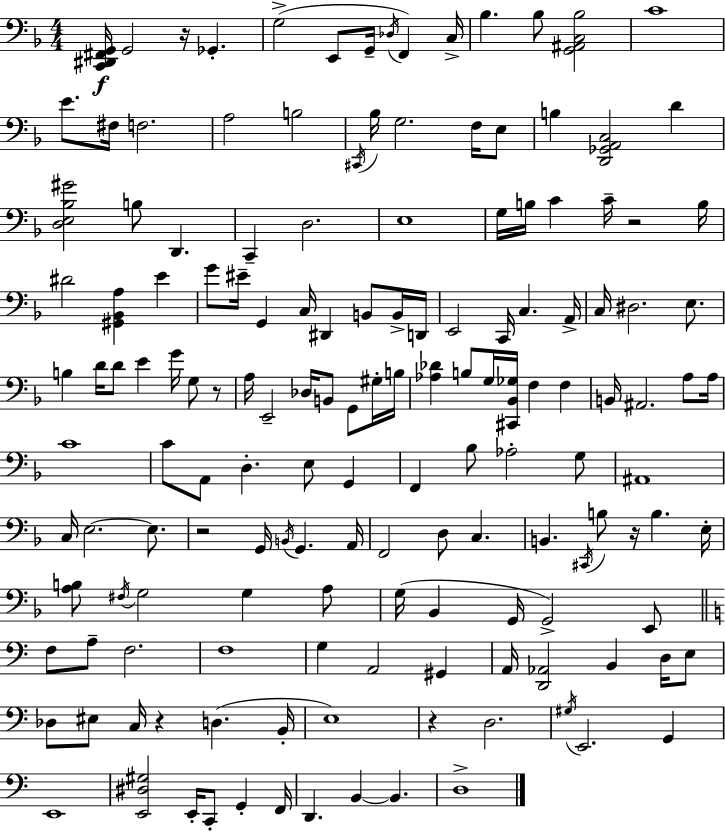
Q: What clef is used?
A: bass